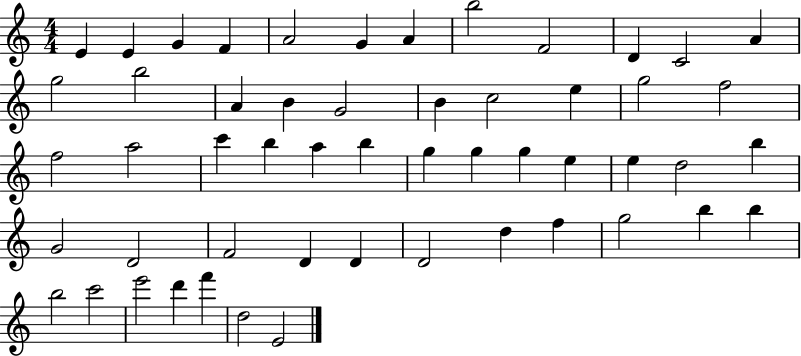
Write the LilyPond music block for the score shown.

{
  \clef treble
  \numericTimeSignature
  \time 4/4
  \key c \major
  e'4 e'4 g'4 f'4 | a'2 g'4 a'4 | b''2 f'2 | d'4 c'2 a'4 | \break g''2 b''2 | a'4 b'4 g'2 | b'4 c''2 e''4 | g''2 f''2 | \break f''2 a''2 | c'''4 b''4 a''4 b''4 | g''4 g''4 g''4 e''4 | e''4 d''2 b''4 | \break g'2 d'2 | f'2 d'4 d'4 | d'2 d''4 f''4 | g''2 b''4 b''4 | \break b''2 c'''2 | e'''2 d'''4 f'''4 | d''2 e'2 | \bar "|."
}